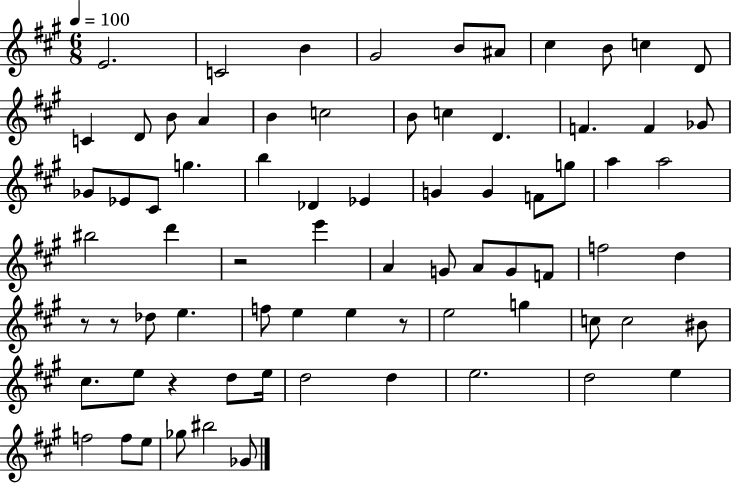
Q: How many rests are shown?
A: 5